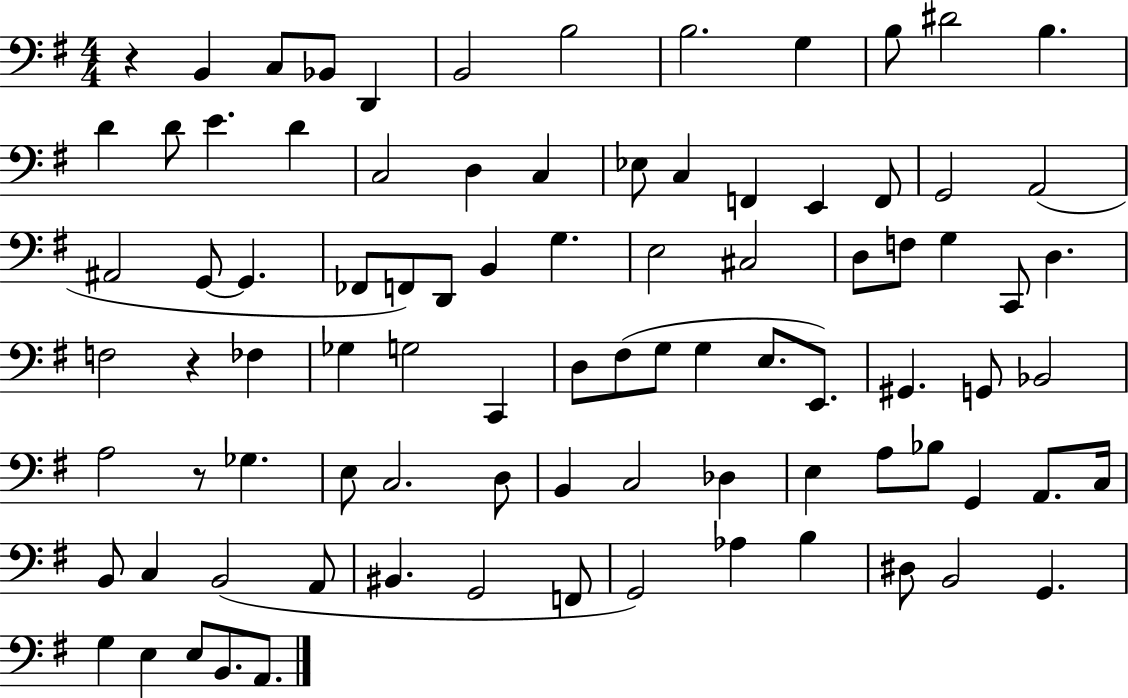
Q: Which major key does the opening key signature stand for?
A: G major